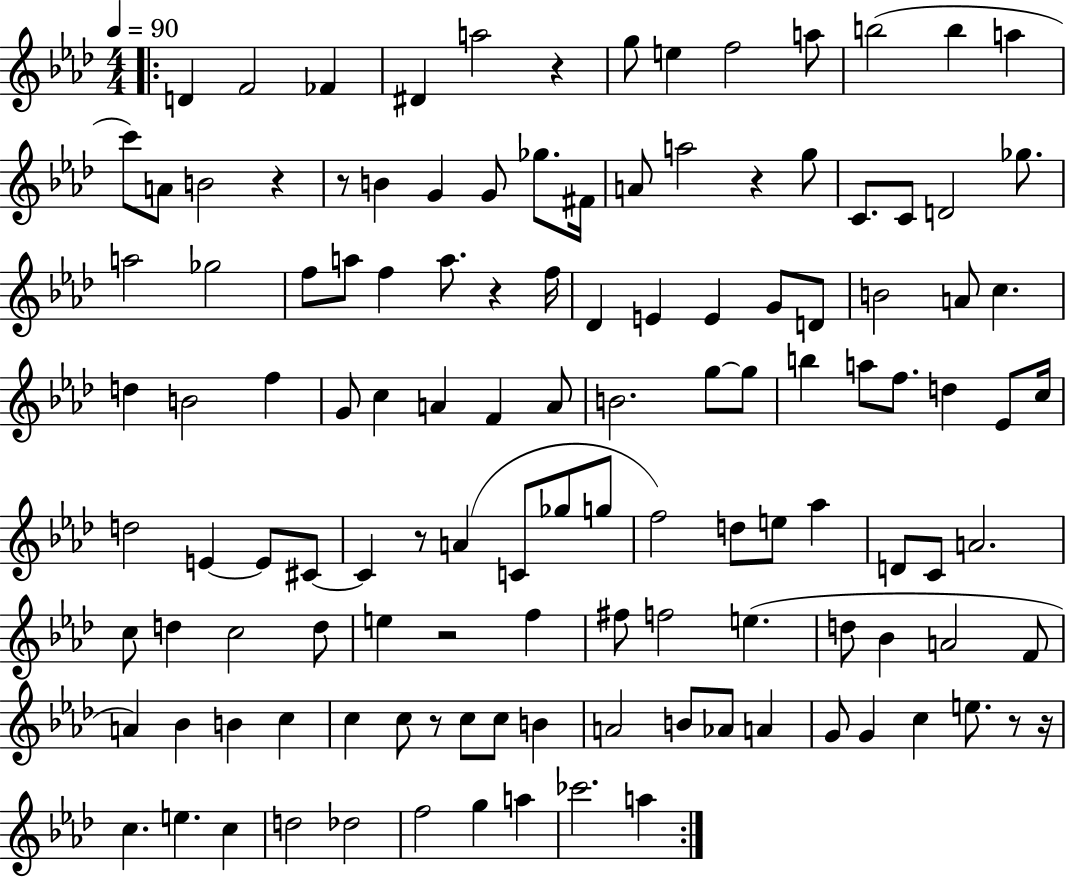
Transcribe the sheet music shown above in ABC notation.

X:1
T:
M:4/4
L:1/8
Q:1/4=90
K:Ab
|: =D2 F4 _F2 | ^D2 =a4 z2 | g =e2 f4 =a | (=b4 =b2 =a2 |
c') =A =B4 z2 | z =B2 G2 G _g3/2 ^F/2 | =A =a4 z2 g | C3/2 C =D4 _g3/2 |
=a4 _g4 | f =a f2 =a3/2 z2 f/2 | D2 =E2 =E2 G =D | =B4 =A c3 |
=d2 =B4 f2 | G c2 =A2 F2 =A | =B6 g- g | =b2 =a f3/2 =d2 E c/2 |
=d4 =E2- =E ^C- | ^C2 z (=A2 =C _g =g | f4) =d =e a2 | =D C =A6 |
c =d2 c4 =d | =e2 z4 f2 | ^f =f4 (=e3 | =d B2 =A4 F |
=A2) B2 =B2 c2 | c2 c z c c =B2 | =A4 =B _A =A2 | G G2 c2 =e3/2 z z/2 |
c3 =e3 c2 | =d4 _d4 | f4 g2 =a2 | _c'6 =a2 :|